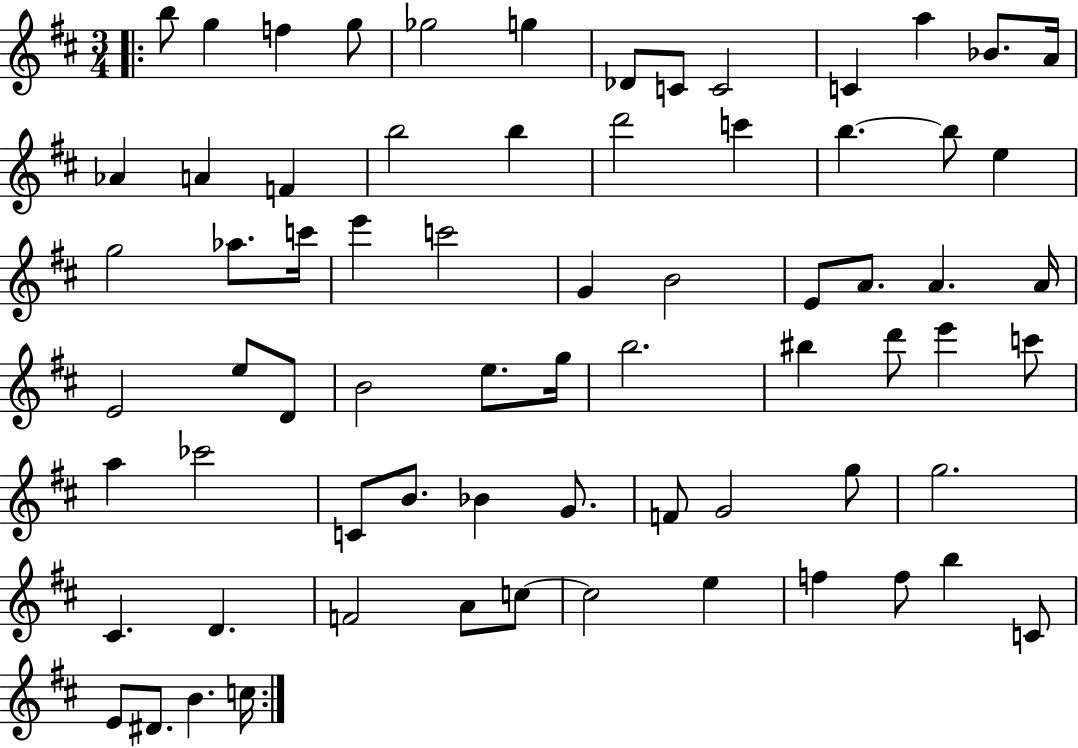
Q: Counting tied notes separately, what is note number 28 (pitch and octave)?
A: C6